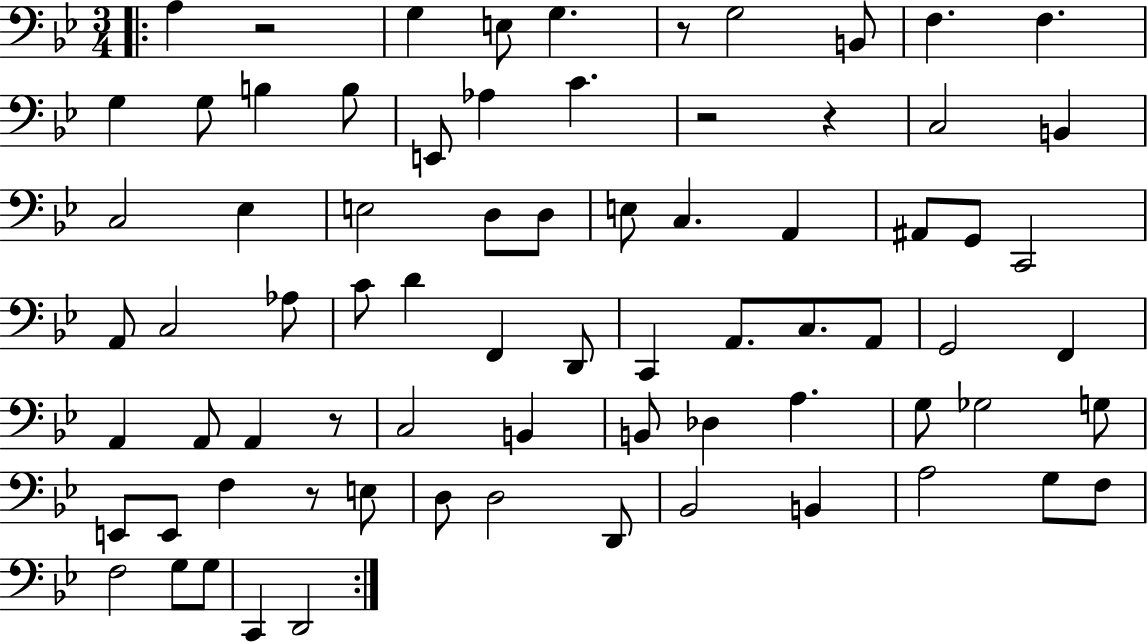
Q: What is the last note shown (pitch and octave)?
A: D2